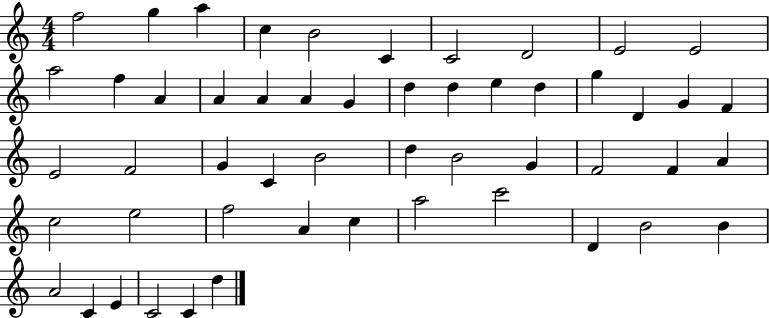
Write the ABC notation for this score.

X:1
T:
M:4/4
L:1/8
K:C
f4 g2 a2 | c2 B4 C2 | C4 D4 | E4 E4 |
a4 f2 A2 | A2 A2 A2 G2 | d2 d2 e2 d2 | g2 D2 G2 F2 |
E4 F4 | G2 C2 B4 | d2 B4 G2 | F4 F2 A2 |
c4 e4 | f4 A2 c2 | a4 c'4 | D2 B4 B2 |
A4 C2 E2 | C4 C2 d2 |]